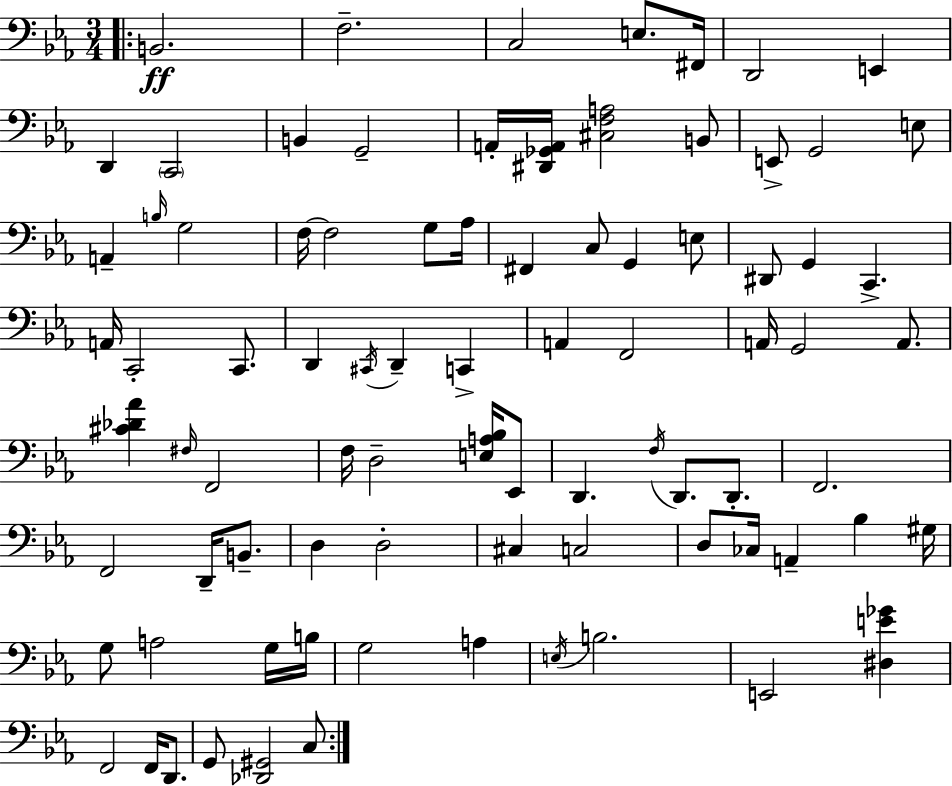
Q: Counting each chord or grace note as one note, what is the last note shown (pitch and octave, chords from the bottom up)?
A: C3